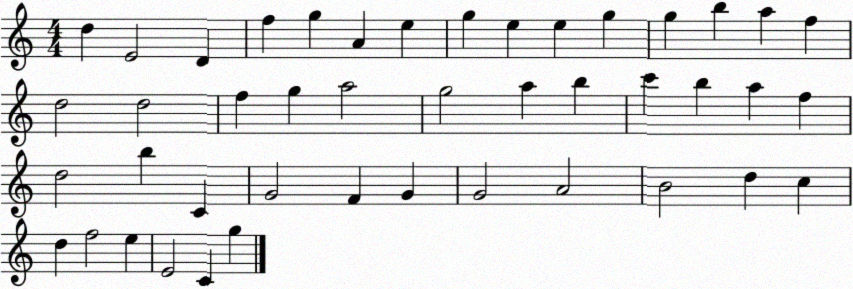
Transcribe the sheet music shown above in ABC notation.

X:1
T:
M:4/4
L:1/8
K:C
d2 E4 D2 | f2 g2 A2 e2 | g2 e2 e2 g2 | g2 b2 a2 f2 |
d4 d4 | f2 g2 a4 | g4 a2 b2 | c'2 b2 a2 f2 |
d4 b2 C2 | G4 F2 G2 | G4 A4 | B4 d2 c2 |
d2 f4 e2 | E4 C2 g2 |]